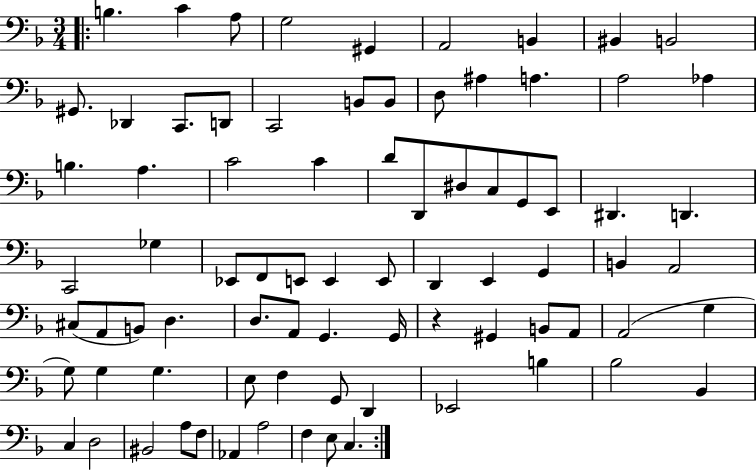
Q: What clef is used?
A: bass